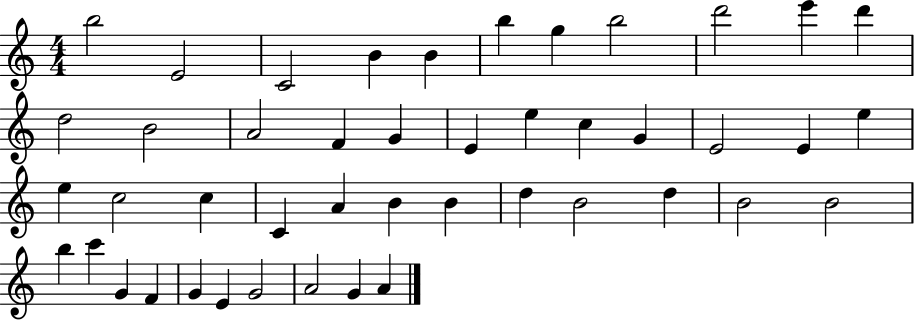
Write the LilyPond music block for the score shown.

{
  \clef treble
  \numericTimeSignature
  \time 4/4
  \key c \major
  b''2 e'2 | c'2 b'4 b'4 | b''4 g''4 b''2 | d'''2 e'''4 d'''4 | \break d''2 b'2 | a'2 f'4 g'4 | e'4 e''4 c''4 g'4 | e'2 e'4 e''4 | \break e''4 c''2 c''4 | c'4 a'4 b'4 b'4 | d''4 b'2 d''4 | b'2 b'2 | \break b''4 c'''4 g'4 f'4 | g'4 e'4 g'2 | a'2 g'4 a'4 | \bar "|."
}